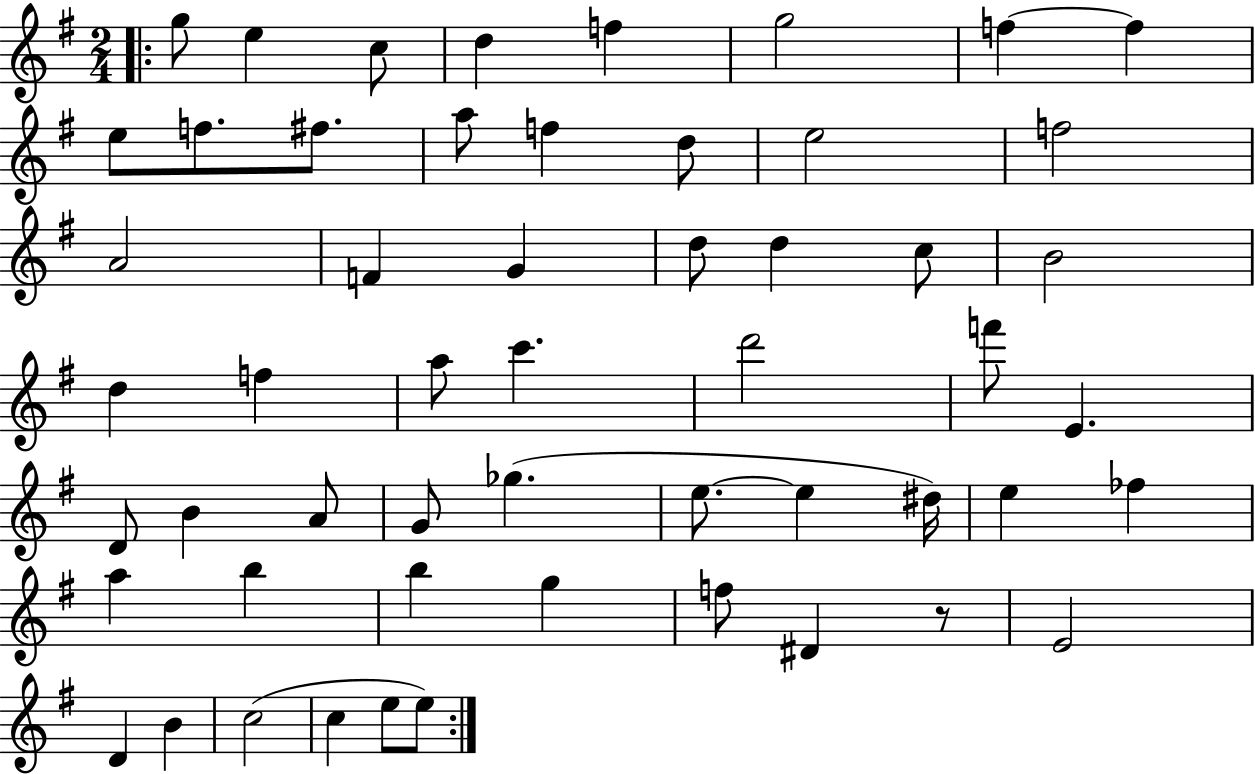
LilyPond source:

{
  \clef treble
  \numericTimeSignature
  \time 2/4
  \key g \major
  \repeat volta 2 { \bar ".|:" g''8 e''4 c''8 | d''4 f''4 | g''2 | f''4~ f''4 | \break e''8 f''8. fis''8. | a''8 f''4 d''8 | e''2 | f''2 | \break a'2 | f'4 g'4 | d''8 d''4 c''8 | b'2 | \break d''4 f''4 | a''8 c'''4. | d'''2 | f'''8 e'4. | \break d'8 b'4 a'8 | g'8 ges''4.( | e''8.~ e''4 dis''16) | e''4 fes''4 | \break a''4 b''4 | b''4 g''4 | f''8 dis'4 r8 | e'2 | \break d'4 b'4 | c''2( | c''4 e''8 e''8) | }
}